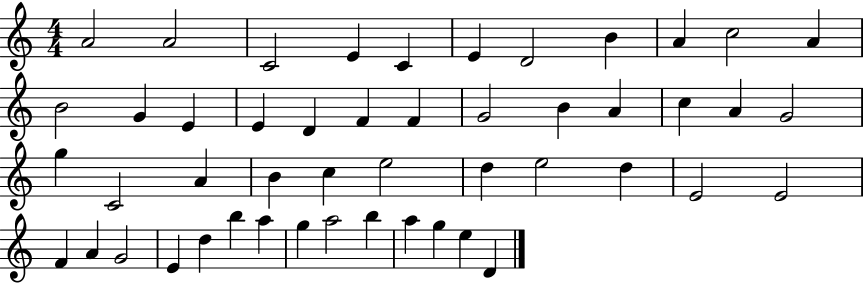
A4/h A4/h C4/h E4/q C4/q E4/q D4/h B4/q A4/q C5/h A4/q B4/h G4/q E4/q E4/q D4/q F4/q F4/q G4/h B4/q A4/q C5/q A4/q G4/h G5/q C4/h A4/q B4/q C5/q E5/h D5/q E5/h D5/q E4/h E4/h F4/q A4/q G4/h E4/q D5/q B5/q A5/q G5/q A5/h B5/q A5/q G5/q E5/q D4/q